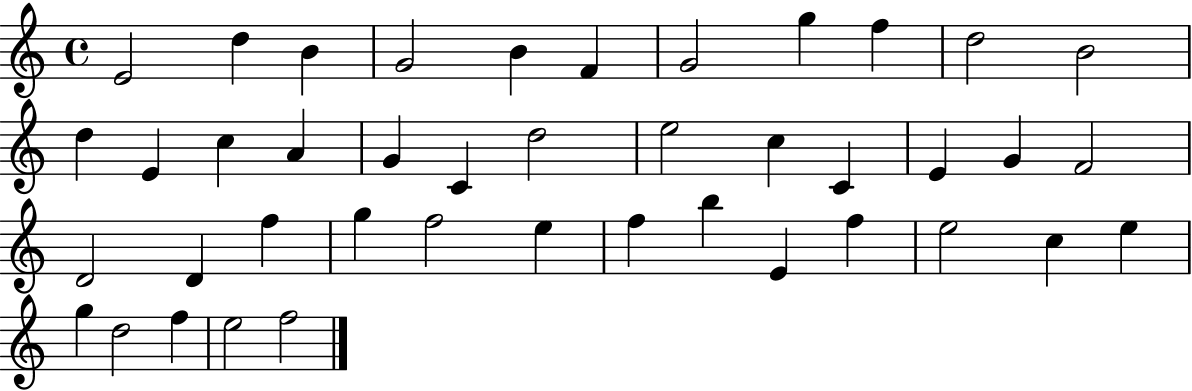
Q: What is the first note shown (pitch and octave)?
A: E4